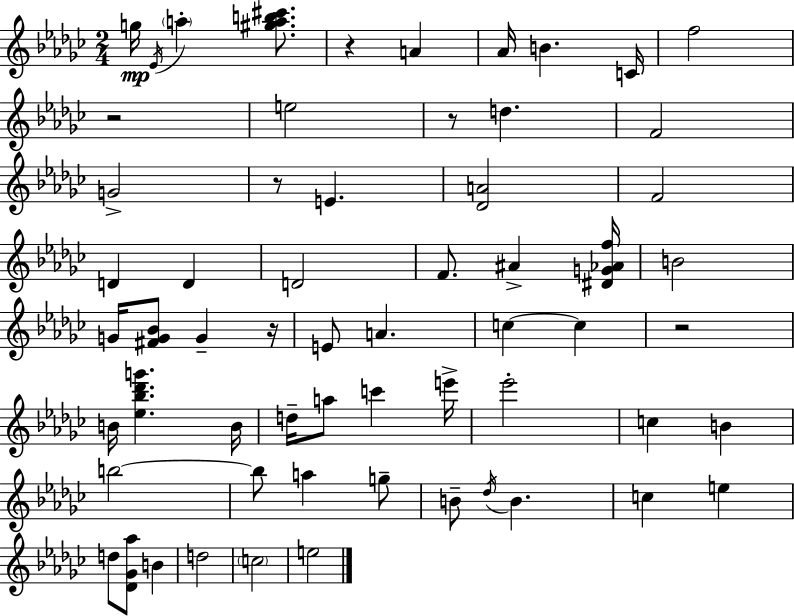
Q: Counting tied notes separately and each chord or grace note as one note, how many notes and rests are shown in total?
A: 61